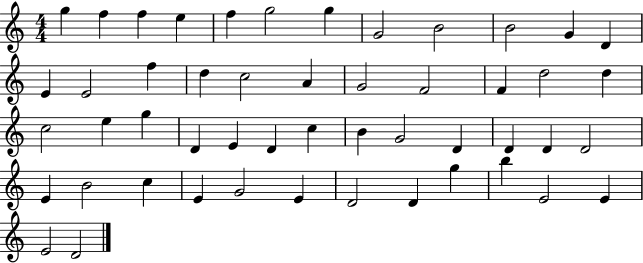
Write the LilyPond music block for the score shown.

{
  \clef treble
  \numericTimeSignature
  \time 4/4
  \key c \major
  g''4 f''4 f''4 e''4 | f''4 g''2 g''4 | g'2 b'2 | b'2 g'4 d'4 | \break e'4 e'2 f''4 | d''4 c''2 a'4 | g'2 f'2 | f'4 d''2 d''4 | \break c''2 e''4 g''4 | d'4 e'4 d'4 c''4 | b'4 g'2 d'4 | d'4 d'4 d'2 | \break e'4 b'2 c''4 | e'4 g'2 e'4 | d'2 d'4 g''4 | b''4 e'2 e'4 | \break e'2 d'2 | \bar "|."
}